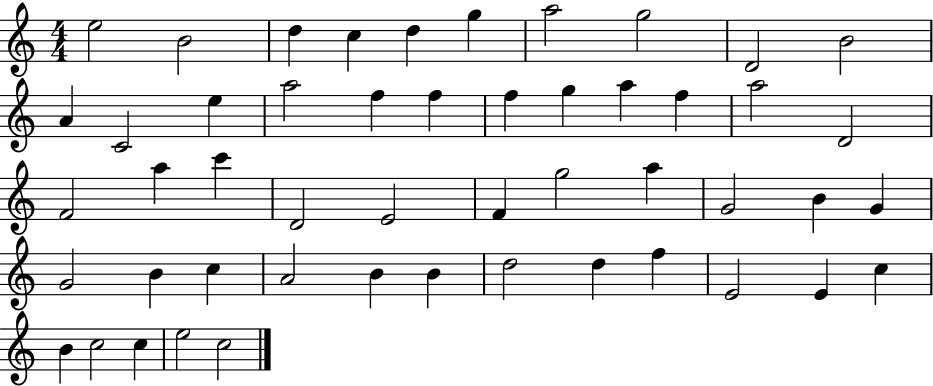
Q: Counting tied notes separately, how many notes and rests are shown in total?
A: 50